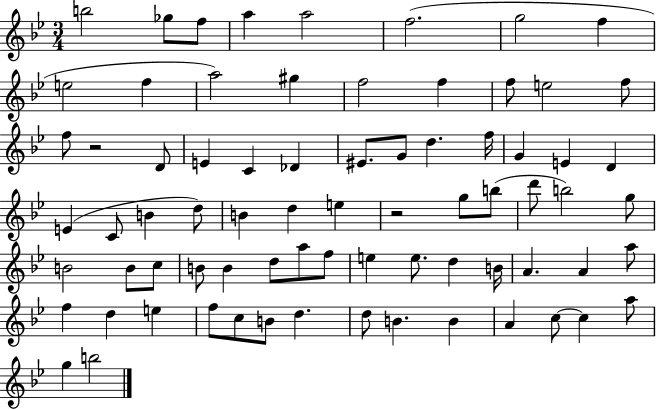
B5/h Gb5/e F5/e A5/q A5/h F5/h. G5/h F5/q E5/h F5/q A5/h G#5/q F5/h F5/q F5/e E5/h F5/e F5/e R/h D4/e E4/q C4/q Db4/q E#4/e. G4/e D5/q. F5/s G4/q E4/q D4/q E4/q C4/e B4/q D5/e B4/q D5/q E5/q R/h G5/e B5/e D6/e B5/h G5/e B4/h B4/e C5/e B4/e B4/q D5/e A5/e F5/e E5/q E5/e. D5/q B4/s A4/q. A4/q A5/e F5/q D5/q E5/q F5/e C5/e B4/e D5/q. D5/e B4/q. B4/q A4/q C5/e C5/q A5/e G5/q B5/h